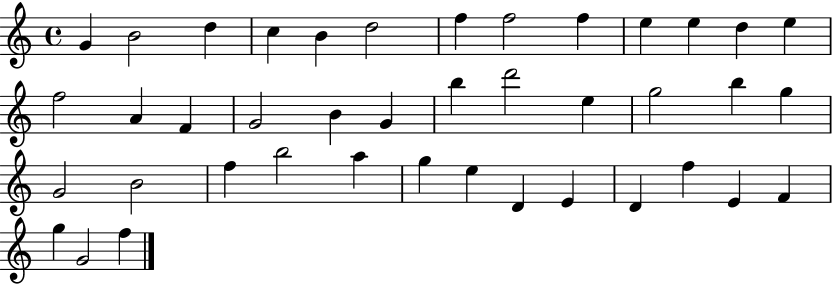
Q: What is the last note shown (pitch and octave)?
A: F5